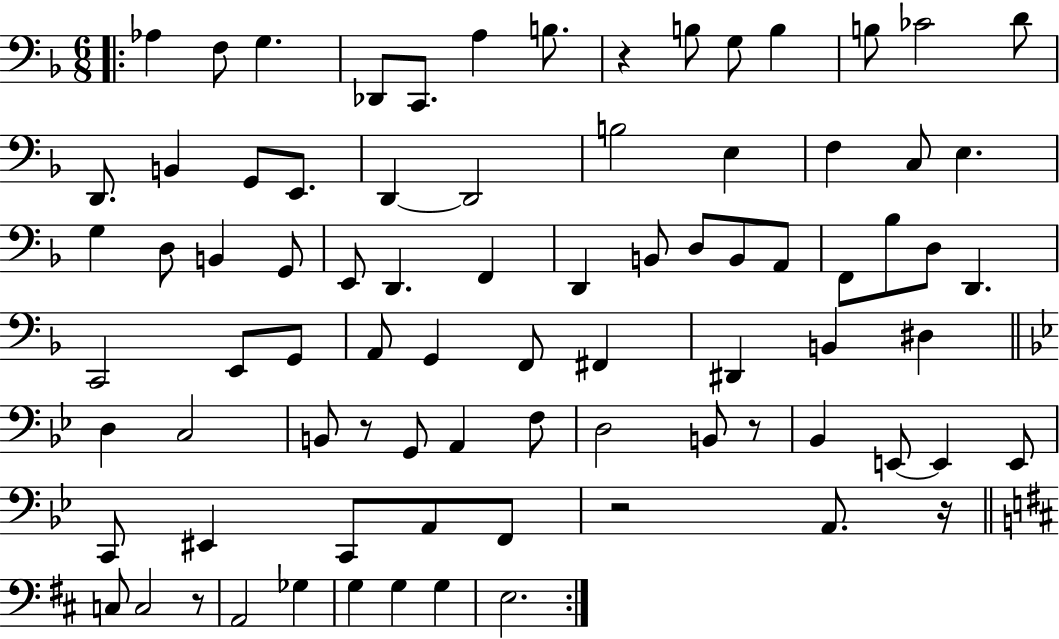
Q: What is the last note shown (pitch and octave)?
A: E3